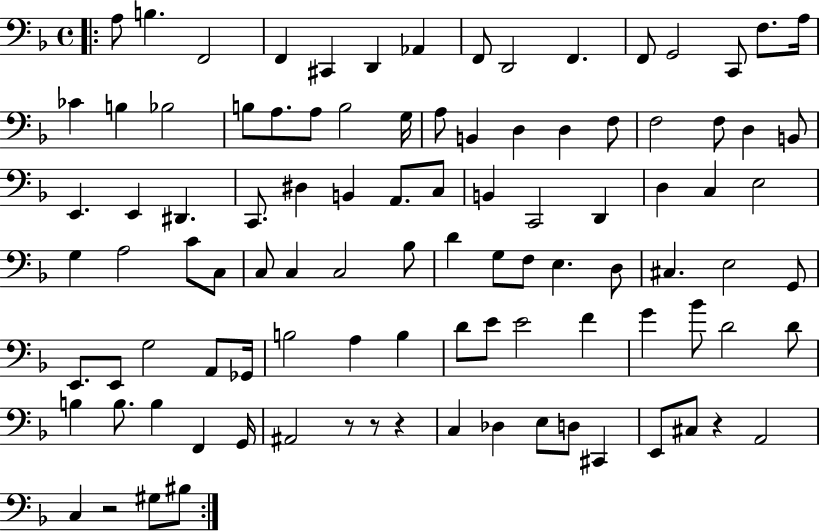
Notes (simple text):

A3/e B3/q. F2/h F2/q C#2/q D2/q Ab2/q F2/e D2/h F2/q. F2/e G2/h C2/e F3/e. A3/s Cb4/q B3/q Bb3/h B3/e A3/e. A3/e B3/h G3/s A3/e B2/q D3/q D3/q F3/e F3/h F3/e D3/q B2/e E2/q. E2/q D#2/q. C2/e. D#3/q B2/q A2/e. C3/e B2/q C2/h D2/q D3/q C3/q E3/h G3/q A3/h C4/e C3/e C3/e C3/q C3/h Bb3/e D4/q G3/e F3/e E3/q. D3/e C#3/q. E3/h G2/e E2/e. E2/e G3/h A2/e Gb2/s B3/h A3/q B3/q D4/e E4/e E4/h F4/q G4/q Bb4/e D4/h D4/e B3/q B3/e. B3/q F2/q G2/s A#2/h R/e R/e R/q C3/q Db3/q E3/e D3/e C#2/q E2/e C#3/e R/q A2/h C3/q R/h G#3/e B#3/e